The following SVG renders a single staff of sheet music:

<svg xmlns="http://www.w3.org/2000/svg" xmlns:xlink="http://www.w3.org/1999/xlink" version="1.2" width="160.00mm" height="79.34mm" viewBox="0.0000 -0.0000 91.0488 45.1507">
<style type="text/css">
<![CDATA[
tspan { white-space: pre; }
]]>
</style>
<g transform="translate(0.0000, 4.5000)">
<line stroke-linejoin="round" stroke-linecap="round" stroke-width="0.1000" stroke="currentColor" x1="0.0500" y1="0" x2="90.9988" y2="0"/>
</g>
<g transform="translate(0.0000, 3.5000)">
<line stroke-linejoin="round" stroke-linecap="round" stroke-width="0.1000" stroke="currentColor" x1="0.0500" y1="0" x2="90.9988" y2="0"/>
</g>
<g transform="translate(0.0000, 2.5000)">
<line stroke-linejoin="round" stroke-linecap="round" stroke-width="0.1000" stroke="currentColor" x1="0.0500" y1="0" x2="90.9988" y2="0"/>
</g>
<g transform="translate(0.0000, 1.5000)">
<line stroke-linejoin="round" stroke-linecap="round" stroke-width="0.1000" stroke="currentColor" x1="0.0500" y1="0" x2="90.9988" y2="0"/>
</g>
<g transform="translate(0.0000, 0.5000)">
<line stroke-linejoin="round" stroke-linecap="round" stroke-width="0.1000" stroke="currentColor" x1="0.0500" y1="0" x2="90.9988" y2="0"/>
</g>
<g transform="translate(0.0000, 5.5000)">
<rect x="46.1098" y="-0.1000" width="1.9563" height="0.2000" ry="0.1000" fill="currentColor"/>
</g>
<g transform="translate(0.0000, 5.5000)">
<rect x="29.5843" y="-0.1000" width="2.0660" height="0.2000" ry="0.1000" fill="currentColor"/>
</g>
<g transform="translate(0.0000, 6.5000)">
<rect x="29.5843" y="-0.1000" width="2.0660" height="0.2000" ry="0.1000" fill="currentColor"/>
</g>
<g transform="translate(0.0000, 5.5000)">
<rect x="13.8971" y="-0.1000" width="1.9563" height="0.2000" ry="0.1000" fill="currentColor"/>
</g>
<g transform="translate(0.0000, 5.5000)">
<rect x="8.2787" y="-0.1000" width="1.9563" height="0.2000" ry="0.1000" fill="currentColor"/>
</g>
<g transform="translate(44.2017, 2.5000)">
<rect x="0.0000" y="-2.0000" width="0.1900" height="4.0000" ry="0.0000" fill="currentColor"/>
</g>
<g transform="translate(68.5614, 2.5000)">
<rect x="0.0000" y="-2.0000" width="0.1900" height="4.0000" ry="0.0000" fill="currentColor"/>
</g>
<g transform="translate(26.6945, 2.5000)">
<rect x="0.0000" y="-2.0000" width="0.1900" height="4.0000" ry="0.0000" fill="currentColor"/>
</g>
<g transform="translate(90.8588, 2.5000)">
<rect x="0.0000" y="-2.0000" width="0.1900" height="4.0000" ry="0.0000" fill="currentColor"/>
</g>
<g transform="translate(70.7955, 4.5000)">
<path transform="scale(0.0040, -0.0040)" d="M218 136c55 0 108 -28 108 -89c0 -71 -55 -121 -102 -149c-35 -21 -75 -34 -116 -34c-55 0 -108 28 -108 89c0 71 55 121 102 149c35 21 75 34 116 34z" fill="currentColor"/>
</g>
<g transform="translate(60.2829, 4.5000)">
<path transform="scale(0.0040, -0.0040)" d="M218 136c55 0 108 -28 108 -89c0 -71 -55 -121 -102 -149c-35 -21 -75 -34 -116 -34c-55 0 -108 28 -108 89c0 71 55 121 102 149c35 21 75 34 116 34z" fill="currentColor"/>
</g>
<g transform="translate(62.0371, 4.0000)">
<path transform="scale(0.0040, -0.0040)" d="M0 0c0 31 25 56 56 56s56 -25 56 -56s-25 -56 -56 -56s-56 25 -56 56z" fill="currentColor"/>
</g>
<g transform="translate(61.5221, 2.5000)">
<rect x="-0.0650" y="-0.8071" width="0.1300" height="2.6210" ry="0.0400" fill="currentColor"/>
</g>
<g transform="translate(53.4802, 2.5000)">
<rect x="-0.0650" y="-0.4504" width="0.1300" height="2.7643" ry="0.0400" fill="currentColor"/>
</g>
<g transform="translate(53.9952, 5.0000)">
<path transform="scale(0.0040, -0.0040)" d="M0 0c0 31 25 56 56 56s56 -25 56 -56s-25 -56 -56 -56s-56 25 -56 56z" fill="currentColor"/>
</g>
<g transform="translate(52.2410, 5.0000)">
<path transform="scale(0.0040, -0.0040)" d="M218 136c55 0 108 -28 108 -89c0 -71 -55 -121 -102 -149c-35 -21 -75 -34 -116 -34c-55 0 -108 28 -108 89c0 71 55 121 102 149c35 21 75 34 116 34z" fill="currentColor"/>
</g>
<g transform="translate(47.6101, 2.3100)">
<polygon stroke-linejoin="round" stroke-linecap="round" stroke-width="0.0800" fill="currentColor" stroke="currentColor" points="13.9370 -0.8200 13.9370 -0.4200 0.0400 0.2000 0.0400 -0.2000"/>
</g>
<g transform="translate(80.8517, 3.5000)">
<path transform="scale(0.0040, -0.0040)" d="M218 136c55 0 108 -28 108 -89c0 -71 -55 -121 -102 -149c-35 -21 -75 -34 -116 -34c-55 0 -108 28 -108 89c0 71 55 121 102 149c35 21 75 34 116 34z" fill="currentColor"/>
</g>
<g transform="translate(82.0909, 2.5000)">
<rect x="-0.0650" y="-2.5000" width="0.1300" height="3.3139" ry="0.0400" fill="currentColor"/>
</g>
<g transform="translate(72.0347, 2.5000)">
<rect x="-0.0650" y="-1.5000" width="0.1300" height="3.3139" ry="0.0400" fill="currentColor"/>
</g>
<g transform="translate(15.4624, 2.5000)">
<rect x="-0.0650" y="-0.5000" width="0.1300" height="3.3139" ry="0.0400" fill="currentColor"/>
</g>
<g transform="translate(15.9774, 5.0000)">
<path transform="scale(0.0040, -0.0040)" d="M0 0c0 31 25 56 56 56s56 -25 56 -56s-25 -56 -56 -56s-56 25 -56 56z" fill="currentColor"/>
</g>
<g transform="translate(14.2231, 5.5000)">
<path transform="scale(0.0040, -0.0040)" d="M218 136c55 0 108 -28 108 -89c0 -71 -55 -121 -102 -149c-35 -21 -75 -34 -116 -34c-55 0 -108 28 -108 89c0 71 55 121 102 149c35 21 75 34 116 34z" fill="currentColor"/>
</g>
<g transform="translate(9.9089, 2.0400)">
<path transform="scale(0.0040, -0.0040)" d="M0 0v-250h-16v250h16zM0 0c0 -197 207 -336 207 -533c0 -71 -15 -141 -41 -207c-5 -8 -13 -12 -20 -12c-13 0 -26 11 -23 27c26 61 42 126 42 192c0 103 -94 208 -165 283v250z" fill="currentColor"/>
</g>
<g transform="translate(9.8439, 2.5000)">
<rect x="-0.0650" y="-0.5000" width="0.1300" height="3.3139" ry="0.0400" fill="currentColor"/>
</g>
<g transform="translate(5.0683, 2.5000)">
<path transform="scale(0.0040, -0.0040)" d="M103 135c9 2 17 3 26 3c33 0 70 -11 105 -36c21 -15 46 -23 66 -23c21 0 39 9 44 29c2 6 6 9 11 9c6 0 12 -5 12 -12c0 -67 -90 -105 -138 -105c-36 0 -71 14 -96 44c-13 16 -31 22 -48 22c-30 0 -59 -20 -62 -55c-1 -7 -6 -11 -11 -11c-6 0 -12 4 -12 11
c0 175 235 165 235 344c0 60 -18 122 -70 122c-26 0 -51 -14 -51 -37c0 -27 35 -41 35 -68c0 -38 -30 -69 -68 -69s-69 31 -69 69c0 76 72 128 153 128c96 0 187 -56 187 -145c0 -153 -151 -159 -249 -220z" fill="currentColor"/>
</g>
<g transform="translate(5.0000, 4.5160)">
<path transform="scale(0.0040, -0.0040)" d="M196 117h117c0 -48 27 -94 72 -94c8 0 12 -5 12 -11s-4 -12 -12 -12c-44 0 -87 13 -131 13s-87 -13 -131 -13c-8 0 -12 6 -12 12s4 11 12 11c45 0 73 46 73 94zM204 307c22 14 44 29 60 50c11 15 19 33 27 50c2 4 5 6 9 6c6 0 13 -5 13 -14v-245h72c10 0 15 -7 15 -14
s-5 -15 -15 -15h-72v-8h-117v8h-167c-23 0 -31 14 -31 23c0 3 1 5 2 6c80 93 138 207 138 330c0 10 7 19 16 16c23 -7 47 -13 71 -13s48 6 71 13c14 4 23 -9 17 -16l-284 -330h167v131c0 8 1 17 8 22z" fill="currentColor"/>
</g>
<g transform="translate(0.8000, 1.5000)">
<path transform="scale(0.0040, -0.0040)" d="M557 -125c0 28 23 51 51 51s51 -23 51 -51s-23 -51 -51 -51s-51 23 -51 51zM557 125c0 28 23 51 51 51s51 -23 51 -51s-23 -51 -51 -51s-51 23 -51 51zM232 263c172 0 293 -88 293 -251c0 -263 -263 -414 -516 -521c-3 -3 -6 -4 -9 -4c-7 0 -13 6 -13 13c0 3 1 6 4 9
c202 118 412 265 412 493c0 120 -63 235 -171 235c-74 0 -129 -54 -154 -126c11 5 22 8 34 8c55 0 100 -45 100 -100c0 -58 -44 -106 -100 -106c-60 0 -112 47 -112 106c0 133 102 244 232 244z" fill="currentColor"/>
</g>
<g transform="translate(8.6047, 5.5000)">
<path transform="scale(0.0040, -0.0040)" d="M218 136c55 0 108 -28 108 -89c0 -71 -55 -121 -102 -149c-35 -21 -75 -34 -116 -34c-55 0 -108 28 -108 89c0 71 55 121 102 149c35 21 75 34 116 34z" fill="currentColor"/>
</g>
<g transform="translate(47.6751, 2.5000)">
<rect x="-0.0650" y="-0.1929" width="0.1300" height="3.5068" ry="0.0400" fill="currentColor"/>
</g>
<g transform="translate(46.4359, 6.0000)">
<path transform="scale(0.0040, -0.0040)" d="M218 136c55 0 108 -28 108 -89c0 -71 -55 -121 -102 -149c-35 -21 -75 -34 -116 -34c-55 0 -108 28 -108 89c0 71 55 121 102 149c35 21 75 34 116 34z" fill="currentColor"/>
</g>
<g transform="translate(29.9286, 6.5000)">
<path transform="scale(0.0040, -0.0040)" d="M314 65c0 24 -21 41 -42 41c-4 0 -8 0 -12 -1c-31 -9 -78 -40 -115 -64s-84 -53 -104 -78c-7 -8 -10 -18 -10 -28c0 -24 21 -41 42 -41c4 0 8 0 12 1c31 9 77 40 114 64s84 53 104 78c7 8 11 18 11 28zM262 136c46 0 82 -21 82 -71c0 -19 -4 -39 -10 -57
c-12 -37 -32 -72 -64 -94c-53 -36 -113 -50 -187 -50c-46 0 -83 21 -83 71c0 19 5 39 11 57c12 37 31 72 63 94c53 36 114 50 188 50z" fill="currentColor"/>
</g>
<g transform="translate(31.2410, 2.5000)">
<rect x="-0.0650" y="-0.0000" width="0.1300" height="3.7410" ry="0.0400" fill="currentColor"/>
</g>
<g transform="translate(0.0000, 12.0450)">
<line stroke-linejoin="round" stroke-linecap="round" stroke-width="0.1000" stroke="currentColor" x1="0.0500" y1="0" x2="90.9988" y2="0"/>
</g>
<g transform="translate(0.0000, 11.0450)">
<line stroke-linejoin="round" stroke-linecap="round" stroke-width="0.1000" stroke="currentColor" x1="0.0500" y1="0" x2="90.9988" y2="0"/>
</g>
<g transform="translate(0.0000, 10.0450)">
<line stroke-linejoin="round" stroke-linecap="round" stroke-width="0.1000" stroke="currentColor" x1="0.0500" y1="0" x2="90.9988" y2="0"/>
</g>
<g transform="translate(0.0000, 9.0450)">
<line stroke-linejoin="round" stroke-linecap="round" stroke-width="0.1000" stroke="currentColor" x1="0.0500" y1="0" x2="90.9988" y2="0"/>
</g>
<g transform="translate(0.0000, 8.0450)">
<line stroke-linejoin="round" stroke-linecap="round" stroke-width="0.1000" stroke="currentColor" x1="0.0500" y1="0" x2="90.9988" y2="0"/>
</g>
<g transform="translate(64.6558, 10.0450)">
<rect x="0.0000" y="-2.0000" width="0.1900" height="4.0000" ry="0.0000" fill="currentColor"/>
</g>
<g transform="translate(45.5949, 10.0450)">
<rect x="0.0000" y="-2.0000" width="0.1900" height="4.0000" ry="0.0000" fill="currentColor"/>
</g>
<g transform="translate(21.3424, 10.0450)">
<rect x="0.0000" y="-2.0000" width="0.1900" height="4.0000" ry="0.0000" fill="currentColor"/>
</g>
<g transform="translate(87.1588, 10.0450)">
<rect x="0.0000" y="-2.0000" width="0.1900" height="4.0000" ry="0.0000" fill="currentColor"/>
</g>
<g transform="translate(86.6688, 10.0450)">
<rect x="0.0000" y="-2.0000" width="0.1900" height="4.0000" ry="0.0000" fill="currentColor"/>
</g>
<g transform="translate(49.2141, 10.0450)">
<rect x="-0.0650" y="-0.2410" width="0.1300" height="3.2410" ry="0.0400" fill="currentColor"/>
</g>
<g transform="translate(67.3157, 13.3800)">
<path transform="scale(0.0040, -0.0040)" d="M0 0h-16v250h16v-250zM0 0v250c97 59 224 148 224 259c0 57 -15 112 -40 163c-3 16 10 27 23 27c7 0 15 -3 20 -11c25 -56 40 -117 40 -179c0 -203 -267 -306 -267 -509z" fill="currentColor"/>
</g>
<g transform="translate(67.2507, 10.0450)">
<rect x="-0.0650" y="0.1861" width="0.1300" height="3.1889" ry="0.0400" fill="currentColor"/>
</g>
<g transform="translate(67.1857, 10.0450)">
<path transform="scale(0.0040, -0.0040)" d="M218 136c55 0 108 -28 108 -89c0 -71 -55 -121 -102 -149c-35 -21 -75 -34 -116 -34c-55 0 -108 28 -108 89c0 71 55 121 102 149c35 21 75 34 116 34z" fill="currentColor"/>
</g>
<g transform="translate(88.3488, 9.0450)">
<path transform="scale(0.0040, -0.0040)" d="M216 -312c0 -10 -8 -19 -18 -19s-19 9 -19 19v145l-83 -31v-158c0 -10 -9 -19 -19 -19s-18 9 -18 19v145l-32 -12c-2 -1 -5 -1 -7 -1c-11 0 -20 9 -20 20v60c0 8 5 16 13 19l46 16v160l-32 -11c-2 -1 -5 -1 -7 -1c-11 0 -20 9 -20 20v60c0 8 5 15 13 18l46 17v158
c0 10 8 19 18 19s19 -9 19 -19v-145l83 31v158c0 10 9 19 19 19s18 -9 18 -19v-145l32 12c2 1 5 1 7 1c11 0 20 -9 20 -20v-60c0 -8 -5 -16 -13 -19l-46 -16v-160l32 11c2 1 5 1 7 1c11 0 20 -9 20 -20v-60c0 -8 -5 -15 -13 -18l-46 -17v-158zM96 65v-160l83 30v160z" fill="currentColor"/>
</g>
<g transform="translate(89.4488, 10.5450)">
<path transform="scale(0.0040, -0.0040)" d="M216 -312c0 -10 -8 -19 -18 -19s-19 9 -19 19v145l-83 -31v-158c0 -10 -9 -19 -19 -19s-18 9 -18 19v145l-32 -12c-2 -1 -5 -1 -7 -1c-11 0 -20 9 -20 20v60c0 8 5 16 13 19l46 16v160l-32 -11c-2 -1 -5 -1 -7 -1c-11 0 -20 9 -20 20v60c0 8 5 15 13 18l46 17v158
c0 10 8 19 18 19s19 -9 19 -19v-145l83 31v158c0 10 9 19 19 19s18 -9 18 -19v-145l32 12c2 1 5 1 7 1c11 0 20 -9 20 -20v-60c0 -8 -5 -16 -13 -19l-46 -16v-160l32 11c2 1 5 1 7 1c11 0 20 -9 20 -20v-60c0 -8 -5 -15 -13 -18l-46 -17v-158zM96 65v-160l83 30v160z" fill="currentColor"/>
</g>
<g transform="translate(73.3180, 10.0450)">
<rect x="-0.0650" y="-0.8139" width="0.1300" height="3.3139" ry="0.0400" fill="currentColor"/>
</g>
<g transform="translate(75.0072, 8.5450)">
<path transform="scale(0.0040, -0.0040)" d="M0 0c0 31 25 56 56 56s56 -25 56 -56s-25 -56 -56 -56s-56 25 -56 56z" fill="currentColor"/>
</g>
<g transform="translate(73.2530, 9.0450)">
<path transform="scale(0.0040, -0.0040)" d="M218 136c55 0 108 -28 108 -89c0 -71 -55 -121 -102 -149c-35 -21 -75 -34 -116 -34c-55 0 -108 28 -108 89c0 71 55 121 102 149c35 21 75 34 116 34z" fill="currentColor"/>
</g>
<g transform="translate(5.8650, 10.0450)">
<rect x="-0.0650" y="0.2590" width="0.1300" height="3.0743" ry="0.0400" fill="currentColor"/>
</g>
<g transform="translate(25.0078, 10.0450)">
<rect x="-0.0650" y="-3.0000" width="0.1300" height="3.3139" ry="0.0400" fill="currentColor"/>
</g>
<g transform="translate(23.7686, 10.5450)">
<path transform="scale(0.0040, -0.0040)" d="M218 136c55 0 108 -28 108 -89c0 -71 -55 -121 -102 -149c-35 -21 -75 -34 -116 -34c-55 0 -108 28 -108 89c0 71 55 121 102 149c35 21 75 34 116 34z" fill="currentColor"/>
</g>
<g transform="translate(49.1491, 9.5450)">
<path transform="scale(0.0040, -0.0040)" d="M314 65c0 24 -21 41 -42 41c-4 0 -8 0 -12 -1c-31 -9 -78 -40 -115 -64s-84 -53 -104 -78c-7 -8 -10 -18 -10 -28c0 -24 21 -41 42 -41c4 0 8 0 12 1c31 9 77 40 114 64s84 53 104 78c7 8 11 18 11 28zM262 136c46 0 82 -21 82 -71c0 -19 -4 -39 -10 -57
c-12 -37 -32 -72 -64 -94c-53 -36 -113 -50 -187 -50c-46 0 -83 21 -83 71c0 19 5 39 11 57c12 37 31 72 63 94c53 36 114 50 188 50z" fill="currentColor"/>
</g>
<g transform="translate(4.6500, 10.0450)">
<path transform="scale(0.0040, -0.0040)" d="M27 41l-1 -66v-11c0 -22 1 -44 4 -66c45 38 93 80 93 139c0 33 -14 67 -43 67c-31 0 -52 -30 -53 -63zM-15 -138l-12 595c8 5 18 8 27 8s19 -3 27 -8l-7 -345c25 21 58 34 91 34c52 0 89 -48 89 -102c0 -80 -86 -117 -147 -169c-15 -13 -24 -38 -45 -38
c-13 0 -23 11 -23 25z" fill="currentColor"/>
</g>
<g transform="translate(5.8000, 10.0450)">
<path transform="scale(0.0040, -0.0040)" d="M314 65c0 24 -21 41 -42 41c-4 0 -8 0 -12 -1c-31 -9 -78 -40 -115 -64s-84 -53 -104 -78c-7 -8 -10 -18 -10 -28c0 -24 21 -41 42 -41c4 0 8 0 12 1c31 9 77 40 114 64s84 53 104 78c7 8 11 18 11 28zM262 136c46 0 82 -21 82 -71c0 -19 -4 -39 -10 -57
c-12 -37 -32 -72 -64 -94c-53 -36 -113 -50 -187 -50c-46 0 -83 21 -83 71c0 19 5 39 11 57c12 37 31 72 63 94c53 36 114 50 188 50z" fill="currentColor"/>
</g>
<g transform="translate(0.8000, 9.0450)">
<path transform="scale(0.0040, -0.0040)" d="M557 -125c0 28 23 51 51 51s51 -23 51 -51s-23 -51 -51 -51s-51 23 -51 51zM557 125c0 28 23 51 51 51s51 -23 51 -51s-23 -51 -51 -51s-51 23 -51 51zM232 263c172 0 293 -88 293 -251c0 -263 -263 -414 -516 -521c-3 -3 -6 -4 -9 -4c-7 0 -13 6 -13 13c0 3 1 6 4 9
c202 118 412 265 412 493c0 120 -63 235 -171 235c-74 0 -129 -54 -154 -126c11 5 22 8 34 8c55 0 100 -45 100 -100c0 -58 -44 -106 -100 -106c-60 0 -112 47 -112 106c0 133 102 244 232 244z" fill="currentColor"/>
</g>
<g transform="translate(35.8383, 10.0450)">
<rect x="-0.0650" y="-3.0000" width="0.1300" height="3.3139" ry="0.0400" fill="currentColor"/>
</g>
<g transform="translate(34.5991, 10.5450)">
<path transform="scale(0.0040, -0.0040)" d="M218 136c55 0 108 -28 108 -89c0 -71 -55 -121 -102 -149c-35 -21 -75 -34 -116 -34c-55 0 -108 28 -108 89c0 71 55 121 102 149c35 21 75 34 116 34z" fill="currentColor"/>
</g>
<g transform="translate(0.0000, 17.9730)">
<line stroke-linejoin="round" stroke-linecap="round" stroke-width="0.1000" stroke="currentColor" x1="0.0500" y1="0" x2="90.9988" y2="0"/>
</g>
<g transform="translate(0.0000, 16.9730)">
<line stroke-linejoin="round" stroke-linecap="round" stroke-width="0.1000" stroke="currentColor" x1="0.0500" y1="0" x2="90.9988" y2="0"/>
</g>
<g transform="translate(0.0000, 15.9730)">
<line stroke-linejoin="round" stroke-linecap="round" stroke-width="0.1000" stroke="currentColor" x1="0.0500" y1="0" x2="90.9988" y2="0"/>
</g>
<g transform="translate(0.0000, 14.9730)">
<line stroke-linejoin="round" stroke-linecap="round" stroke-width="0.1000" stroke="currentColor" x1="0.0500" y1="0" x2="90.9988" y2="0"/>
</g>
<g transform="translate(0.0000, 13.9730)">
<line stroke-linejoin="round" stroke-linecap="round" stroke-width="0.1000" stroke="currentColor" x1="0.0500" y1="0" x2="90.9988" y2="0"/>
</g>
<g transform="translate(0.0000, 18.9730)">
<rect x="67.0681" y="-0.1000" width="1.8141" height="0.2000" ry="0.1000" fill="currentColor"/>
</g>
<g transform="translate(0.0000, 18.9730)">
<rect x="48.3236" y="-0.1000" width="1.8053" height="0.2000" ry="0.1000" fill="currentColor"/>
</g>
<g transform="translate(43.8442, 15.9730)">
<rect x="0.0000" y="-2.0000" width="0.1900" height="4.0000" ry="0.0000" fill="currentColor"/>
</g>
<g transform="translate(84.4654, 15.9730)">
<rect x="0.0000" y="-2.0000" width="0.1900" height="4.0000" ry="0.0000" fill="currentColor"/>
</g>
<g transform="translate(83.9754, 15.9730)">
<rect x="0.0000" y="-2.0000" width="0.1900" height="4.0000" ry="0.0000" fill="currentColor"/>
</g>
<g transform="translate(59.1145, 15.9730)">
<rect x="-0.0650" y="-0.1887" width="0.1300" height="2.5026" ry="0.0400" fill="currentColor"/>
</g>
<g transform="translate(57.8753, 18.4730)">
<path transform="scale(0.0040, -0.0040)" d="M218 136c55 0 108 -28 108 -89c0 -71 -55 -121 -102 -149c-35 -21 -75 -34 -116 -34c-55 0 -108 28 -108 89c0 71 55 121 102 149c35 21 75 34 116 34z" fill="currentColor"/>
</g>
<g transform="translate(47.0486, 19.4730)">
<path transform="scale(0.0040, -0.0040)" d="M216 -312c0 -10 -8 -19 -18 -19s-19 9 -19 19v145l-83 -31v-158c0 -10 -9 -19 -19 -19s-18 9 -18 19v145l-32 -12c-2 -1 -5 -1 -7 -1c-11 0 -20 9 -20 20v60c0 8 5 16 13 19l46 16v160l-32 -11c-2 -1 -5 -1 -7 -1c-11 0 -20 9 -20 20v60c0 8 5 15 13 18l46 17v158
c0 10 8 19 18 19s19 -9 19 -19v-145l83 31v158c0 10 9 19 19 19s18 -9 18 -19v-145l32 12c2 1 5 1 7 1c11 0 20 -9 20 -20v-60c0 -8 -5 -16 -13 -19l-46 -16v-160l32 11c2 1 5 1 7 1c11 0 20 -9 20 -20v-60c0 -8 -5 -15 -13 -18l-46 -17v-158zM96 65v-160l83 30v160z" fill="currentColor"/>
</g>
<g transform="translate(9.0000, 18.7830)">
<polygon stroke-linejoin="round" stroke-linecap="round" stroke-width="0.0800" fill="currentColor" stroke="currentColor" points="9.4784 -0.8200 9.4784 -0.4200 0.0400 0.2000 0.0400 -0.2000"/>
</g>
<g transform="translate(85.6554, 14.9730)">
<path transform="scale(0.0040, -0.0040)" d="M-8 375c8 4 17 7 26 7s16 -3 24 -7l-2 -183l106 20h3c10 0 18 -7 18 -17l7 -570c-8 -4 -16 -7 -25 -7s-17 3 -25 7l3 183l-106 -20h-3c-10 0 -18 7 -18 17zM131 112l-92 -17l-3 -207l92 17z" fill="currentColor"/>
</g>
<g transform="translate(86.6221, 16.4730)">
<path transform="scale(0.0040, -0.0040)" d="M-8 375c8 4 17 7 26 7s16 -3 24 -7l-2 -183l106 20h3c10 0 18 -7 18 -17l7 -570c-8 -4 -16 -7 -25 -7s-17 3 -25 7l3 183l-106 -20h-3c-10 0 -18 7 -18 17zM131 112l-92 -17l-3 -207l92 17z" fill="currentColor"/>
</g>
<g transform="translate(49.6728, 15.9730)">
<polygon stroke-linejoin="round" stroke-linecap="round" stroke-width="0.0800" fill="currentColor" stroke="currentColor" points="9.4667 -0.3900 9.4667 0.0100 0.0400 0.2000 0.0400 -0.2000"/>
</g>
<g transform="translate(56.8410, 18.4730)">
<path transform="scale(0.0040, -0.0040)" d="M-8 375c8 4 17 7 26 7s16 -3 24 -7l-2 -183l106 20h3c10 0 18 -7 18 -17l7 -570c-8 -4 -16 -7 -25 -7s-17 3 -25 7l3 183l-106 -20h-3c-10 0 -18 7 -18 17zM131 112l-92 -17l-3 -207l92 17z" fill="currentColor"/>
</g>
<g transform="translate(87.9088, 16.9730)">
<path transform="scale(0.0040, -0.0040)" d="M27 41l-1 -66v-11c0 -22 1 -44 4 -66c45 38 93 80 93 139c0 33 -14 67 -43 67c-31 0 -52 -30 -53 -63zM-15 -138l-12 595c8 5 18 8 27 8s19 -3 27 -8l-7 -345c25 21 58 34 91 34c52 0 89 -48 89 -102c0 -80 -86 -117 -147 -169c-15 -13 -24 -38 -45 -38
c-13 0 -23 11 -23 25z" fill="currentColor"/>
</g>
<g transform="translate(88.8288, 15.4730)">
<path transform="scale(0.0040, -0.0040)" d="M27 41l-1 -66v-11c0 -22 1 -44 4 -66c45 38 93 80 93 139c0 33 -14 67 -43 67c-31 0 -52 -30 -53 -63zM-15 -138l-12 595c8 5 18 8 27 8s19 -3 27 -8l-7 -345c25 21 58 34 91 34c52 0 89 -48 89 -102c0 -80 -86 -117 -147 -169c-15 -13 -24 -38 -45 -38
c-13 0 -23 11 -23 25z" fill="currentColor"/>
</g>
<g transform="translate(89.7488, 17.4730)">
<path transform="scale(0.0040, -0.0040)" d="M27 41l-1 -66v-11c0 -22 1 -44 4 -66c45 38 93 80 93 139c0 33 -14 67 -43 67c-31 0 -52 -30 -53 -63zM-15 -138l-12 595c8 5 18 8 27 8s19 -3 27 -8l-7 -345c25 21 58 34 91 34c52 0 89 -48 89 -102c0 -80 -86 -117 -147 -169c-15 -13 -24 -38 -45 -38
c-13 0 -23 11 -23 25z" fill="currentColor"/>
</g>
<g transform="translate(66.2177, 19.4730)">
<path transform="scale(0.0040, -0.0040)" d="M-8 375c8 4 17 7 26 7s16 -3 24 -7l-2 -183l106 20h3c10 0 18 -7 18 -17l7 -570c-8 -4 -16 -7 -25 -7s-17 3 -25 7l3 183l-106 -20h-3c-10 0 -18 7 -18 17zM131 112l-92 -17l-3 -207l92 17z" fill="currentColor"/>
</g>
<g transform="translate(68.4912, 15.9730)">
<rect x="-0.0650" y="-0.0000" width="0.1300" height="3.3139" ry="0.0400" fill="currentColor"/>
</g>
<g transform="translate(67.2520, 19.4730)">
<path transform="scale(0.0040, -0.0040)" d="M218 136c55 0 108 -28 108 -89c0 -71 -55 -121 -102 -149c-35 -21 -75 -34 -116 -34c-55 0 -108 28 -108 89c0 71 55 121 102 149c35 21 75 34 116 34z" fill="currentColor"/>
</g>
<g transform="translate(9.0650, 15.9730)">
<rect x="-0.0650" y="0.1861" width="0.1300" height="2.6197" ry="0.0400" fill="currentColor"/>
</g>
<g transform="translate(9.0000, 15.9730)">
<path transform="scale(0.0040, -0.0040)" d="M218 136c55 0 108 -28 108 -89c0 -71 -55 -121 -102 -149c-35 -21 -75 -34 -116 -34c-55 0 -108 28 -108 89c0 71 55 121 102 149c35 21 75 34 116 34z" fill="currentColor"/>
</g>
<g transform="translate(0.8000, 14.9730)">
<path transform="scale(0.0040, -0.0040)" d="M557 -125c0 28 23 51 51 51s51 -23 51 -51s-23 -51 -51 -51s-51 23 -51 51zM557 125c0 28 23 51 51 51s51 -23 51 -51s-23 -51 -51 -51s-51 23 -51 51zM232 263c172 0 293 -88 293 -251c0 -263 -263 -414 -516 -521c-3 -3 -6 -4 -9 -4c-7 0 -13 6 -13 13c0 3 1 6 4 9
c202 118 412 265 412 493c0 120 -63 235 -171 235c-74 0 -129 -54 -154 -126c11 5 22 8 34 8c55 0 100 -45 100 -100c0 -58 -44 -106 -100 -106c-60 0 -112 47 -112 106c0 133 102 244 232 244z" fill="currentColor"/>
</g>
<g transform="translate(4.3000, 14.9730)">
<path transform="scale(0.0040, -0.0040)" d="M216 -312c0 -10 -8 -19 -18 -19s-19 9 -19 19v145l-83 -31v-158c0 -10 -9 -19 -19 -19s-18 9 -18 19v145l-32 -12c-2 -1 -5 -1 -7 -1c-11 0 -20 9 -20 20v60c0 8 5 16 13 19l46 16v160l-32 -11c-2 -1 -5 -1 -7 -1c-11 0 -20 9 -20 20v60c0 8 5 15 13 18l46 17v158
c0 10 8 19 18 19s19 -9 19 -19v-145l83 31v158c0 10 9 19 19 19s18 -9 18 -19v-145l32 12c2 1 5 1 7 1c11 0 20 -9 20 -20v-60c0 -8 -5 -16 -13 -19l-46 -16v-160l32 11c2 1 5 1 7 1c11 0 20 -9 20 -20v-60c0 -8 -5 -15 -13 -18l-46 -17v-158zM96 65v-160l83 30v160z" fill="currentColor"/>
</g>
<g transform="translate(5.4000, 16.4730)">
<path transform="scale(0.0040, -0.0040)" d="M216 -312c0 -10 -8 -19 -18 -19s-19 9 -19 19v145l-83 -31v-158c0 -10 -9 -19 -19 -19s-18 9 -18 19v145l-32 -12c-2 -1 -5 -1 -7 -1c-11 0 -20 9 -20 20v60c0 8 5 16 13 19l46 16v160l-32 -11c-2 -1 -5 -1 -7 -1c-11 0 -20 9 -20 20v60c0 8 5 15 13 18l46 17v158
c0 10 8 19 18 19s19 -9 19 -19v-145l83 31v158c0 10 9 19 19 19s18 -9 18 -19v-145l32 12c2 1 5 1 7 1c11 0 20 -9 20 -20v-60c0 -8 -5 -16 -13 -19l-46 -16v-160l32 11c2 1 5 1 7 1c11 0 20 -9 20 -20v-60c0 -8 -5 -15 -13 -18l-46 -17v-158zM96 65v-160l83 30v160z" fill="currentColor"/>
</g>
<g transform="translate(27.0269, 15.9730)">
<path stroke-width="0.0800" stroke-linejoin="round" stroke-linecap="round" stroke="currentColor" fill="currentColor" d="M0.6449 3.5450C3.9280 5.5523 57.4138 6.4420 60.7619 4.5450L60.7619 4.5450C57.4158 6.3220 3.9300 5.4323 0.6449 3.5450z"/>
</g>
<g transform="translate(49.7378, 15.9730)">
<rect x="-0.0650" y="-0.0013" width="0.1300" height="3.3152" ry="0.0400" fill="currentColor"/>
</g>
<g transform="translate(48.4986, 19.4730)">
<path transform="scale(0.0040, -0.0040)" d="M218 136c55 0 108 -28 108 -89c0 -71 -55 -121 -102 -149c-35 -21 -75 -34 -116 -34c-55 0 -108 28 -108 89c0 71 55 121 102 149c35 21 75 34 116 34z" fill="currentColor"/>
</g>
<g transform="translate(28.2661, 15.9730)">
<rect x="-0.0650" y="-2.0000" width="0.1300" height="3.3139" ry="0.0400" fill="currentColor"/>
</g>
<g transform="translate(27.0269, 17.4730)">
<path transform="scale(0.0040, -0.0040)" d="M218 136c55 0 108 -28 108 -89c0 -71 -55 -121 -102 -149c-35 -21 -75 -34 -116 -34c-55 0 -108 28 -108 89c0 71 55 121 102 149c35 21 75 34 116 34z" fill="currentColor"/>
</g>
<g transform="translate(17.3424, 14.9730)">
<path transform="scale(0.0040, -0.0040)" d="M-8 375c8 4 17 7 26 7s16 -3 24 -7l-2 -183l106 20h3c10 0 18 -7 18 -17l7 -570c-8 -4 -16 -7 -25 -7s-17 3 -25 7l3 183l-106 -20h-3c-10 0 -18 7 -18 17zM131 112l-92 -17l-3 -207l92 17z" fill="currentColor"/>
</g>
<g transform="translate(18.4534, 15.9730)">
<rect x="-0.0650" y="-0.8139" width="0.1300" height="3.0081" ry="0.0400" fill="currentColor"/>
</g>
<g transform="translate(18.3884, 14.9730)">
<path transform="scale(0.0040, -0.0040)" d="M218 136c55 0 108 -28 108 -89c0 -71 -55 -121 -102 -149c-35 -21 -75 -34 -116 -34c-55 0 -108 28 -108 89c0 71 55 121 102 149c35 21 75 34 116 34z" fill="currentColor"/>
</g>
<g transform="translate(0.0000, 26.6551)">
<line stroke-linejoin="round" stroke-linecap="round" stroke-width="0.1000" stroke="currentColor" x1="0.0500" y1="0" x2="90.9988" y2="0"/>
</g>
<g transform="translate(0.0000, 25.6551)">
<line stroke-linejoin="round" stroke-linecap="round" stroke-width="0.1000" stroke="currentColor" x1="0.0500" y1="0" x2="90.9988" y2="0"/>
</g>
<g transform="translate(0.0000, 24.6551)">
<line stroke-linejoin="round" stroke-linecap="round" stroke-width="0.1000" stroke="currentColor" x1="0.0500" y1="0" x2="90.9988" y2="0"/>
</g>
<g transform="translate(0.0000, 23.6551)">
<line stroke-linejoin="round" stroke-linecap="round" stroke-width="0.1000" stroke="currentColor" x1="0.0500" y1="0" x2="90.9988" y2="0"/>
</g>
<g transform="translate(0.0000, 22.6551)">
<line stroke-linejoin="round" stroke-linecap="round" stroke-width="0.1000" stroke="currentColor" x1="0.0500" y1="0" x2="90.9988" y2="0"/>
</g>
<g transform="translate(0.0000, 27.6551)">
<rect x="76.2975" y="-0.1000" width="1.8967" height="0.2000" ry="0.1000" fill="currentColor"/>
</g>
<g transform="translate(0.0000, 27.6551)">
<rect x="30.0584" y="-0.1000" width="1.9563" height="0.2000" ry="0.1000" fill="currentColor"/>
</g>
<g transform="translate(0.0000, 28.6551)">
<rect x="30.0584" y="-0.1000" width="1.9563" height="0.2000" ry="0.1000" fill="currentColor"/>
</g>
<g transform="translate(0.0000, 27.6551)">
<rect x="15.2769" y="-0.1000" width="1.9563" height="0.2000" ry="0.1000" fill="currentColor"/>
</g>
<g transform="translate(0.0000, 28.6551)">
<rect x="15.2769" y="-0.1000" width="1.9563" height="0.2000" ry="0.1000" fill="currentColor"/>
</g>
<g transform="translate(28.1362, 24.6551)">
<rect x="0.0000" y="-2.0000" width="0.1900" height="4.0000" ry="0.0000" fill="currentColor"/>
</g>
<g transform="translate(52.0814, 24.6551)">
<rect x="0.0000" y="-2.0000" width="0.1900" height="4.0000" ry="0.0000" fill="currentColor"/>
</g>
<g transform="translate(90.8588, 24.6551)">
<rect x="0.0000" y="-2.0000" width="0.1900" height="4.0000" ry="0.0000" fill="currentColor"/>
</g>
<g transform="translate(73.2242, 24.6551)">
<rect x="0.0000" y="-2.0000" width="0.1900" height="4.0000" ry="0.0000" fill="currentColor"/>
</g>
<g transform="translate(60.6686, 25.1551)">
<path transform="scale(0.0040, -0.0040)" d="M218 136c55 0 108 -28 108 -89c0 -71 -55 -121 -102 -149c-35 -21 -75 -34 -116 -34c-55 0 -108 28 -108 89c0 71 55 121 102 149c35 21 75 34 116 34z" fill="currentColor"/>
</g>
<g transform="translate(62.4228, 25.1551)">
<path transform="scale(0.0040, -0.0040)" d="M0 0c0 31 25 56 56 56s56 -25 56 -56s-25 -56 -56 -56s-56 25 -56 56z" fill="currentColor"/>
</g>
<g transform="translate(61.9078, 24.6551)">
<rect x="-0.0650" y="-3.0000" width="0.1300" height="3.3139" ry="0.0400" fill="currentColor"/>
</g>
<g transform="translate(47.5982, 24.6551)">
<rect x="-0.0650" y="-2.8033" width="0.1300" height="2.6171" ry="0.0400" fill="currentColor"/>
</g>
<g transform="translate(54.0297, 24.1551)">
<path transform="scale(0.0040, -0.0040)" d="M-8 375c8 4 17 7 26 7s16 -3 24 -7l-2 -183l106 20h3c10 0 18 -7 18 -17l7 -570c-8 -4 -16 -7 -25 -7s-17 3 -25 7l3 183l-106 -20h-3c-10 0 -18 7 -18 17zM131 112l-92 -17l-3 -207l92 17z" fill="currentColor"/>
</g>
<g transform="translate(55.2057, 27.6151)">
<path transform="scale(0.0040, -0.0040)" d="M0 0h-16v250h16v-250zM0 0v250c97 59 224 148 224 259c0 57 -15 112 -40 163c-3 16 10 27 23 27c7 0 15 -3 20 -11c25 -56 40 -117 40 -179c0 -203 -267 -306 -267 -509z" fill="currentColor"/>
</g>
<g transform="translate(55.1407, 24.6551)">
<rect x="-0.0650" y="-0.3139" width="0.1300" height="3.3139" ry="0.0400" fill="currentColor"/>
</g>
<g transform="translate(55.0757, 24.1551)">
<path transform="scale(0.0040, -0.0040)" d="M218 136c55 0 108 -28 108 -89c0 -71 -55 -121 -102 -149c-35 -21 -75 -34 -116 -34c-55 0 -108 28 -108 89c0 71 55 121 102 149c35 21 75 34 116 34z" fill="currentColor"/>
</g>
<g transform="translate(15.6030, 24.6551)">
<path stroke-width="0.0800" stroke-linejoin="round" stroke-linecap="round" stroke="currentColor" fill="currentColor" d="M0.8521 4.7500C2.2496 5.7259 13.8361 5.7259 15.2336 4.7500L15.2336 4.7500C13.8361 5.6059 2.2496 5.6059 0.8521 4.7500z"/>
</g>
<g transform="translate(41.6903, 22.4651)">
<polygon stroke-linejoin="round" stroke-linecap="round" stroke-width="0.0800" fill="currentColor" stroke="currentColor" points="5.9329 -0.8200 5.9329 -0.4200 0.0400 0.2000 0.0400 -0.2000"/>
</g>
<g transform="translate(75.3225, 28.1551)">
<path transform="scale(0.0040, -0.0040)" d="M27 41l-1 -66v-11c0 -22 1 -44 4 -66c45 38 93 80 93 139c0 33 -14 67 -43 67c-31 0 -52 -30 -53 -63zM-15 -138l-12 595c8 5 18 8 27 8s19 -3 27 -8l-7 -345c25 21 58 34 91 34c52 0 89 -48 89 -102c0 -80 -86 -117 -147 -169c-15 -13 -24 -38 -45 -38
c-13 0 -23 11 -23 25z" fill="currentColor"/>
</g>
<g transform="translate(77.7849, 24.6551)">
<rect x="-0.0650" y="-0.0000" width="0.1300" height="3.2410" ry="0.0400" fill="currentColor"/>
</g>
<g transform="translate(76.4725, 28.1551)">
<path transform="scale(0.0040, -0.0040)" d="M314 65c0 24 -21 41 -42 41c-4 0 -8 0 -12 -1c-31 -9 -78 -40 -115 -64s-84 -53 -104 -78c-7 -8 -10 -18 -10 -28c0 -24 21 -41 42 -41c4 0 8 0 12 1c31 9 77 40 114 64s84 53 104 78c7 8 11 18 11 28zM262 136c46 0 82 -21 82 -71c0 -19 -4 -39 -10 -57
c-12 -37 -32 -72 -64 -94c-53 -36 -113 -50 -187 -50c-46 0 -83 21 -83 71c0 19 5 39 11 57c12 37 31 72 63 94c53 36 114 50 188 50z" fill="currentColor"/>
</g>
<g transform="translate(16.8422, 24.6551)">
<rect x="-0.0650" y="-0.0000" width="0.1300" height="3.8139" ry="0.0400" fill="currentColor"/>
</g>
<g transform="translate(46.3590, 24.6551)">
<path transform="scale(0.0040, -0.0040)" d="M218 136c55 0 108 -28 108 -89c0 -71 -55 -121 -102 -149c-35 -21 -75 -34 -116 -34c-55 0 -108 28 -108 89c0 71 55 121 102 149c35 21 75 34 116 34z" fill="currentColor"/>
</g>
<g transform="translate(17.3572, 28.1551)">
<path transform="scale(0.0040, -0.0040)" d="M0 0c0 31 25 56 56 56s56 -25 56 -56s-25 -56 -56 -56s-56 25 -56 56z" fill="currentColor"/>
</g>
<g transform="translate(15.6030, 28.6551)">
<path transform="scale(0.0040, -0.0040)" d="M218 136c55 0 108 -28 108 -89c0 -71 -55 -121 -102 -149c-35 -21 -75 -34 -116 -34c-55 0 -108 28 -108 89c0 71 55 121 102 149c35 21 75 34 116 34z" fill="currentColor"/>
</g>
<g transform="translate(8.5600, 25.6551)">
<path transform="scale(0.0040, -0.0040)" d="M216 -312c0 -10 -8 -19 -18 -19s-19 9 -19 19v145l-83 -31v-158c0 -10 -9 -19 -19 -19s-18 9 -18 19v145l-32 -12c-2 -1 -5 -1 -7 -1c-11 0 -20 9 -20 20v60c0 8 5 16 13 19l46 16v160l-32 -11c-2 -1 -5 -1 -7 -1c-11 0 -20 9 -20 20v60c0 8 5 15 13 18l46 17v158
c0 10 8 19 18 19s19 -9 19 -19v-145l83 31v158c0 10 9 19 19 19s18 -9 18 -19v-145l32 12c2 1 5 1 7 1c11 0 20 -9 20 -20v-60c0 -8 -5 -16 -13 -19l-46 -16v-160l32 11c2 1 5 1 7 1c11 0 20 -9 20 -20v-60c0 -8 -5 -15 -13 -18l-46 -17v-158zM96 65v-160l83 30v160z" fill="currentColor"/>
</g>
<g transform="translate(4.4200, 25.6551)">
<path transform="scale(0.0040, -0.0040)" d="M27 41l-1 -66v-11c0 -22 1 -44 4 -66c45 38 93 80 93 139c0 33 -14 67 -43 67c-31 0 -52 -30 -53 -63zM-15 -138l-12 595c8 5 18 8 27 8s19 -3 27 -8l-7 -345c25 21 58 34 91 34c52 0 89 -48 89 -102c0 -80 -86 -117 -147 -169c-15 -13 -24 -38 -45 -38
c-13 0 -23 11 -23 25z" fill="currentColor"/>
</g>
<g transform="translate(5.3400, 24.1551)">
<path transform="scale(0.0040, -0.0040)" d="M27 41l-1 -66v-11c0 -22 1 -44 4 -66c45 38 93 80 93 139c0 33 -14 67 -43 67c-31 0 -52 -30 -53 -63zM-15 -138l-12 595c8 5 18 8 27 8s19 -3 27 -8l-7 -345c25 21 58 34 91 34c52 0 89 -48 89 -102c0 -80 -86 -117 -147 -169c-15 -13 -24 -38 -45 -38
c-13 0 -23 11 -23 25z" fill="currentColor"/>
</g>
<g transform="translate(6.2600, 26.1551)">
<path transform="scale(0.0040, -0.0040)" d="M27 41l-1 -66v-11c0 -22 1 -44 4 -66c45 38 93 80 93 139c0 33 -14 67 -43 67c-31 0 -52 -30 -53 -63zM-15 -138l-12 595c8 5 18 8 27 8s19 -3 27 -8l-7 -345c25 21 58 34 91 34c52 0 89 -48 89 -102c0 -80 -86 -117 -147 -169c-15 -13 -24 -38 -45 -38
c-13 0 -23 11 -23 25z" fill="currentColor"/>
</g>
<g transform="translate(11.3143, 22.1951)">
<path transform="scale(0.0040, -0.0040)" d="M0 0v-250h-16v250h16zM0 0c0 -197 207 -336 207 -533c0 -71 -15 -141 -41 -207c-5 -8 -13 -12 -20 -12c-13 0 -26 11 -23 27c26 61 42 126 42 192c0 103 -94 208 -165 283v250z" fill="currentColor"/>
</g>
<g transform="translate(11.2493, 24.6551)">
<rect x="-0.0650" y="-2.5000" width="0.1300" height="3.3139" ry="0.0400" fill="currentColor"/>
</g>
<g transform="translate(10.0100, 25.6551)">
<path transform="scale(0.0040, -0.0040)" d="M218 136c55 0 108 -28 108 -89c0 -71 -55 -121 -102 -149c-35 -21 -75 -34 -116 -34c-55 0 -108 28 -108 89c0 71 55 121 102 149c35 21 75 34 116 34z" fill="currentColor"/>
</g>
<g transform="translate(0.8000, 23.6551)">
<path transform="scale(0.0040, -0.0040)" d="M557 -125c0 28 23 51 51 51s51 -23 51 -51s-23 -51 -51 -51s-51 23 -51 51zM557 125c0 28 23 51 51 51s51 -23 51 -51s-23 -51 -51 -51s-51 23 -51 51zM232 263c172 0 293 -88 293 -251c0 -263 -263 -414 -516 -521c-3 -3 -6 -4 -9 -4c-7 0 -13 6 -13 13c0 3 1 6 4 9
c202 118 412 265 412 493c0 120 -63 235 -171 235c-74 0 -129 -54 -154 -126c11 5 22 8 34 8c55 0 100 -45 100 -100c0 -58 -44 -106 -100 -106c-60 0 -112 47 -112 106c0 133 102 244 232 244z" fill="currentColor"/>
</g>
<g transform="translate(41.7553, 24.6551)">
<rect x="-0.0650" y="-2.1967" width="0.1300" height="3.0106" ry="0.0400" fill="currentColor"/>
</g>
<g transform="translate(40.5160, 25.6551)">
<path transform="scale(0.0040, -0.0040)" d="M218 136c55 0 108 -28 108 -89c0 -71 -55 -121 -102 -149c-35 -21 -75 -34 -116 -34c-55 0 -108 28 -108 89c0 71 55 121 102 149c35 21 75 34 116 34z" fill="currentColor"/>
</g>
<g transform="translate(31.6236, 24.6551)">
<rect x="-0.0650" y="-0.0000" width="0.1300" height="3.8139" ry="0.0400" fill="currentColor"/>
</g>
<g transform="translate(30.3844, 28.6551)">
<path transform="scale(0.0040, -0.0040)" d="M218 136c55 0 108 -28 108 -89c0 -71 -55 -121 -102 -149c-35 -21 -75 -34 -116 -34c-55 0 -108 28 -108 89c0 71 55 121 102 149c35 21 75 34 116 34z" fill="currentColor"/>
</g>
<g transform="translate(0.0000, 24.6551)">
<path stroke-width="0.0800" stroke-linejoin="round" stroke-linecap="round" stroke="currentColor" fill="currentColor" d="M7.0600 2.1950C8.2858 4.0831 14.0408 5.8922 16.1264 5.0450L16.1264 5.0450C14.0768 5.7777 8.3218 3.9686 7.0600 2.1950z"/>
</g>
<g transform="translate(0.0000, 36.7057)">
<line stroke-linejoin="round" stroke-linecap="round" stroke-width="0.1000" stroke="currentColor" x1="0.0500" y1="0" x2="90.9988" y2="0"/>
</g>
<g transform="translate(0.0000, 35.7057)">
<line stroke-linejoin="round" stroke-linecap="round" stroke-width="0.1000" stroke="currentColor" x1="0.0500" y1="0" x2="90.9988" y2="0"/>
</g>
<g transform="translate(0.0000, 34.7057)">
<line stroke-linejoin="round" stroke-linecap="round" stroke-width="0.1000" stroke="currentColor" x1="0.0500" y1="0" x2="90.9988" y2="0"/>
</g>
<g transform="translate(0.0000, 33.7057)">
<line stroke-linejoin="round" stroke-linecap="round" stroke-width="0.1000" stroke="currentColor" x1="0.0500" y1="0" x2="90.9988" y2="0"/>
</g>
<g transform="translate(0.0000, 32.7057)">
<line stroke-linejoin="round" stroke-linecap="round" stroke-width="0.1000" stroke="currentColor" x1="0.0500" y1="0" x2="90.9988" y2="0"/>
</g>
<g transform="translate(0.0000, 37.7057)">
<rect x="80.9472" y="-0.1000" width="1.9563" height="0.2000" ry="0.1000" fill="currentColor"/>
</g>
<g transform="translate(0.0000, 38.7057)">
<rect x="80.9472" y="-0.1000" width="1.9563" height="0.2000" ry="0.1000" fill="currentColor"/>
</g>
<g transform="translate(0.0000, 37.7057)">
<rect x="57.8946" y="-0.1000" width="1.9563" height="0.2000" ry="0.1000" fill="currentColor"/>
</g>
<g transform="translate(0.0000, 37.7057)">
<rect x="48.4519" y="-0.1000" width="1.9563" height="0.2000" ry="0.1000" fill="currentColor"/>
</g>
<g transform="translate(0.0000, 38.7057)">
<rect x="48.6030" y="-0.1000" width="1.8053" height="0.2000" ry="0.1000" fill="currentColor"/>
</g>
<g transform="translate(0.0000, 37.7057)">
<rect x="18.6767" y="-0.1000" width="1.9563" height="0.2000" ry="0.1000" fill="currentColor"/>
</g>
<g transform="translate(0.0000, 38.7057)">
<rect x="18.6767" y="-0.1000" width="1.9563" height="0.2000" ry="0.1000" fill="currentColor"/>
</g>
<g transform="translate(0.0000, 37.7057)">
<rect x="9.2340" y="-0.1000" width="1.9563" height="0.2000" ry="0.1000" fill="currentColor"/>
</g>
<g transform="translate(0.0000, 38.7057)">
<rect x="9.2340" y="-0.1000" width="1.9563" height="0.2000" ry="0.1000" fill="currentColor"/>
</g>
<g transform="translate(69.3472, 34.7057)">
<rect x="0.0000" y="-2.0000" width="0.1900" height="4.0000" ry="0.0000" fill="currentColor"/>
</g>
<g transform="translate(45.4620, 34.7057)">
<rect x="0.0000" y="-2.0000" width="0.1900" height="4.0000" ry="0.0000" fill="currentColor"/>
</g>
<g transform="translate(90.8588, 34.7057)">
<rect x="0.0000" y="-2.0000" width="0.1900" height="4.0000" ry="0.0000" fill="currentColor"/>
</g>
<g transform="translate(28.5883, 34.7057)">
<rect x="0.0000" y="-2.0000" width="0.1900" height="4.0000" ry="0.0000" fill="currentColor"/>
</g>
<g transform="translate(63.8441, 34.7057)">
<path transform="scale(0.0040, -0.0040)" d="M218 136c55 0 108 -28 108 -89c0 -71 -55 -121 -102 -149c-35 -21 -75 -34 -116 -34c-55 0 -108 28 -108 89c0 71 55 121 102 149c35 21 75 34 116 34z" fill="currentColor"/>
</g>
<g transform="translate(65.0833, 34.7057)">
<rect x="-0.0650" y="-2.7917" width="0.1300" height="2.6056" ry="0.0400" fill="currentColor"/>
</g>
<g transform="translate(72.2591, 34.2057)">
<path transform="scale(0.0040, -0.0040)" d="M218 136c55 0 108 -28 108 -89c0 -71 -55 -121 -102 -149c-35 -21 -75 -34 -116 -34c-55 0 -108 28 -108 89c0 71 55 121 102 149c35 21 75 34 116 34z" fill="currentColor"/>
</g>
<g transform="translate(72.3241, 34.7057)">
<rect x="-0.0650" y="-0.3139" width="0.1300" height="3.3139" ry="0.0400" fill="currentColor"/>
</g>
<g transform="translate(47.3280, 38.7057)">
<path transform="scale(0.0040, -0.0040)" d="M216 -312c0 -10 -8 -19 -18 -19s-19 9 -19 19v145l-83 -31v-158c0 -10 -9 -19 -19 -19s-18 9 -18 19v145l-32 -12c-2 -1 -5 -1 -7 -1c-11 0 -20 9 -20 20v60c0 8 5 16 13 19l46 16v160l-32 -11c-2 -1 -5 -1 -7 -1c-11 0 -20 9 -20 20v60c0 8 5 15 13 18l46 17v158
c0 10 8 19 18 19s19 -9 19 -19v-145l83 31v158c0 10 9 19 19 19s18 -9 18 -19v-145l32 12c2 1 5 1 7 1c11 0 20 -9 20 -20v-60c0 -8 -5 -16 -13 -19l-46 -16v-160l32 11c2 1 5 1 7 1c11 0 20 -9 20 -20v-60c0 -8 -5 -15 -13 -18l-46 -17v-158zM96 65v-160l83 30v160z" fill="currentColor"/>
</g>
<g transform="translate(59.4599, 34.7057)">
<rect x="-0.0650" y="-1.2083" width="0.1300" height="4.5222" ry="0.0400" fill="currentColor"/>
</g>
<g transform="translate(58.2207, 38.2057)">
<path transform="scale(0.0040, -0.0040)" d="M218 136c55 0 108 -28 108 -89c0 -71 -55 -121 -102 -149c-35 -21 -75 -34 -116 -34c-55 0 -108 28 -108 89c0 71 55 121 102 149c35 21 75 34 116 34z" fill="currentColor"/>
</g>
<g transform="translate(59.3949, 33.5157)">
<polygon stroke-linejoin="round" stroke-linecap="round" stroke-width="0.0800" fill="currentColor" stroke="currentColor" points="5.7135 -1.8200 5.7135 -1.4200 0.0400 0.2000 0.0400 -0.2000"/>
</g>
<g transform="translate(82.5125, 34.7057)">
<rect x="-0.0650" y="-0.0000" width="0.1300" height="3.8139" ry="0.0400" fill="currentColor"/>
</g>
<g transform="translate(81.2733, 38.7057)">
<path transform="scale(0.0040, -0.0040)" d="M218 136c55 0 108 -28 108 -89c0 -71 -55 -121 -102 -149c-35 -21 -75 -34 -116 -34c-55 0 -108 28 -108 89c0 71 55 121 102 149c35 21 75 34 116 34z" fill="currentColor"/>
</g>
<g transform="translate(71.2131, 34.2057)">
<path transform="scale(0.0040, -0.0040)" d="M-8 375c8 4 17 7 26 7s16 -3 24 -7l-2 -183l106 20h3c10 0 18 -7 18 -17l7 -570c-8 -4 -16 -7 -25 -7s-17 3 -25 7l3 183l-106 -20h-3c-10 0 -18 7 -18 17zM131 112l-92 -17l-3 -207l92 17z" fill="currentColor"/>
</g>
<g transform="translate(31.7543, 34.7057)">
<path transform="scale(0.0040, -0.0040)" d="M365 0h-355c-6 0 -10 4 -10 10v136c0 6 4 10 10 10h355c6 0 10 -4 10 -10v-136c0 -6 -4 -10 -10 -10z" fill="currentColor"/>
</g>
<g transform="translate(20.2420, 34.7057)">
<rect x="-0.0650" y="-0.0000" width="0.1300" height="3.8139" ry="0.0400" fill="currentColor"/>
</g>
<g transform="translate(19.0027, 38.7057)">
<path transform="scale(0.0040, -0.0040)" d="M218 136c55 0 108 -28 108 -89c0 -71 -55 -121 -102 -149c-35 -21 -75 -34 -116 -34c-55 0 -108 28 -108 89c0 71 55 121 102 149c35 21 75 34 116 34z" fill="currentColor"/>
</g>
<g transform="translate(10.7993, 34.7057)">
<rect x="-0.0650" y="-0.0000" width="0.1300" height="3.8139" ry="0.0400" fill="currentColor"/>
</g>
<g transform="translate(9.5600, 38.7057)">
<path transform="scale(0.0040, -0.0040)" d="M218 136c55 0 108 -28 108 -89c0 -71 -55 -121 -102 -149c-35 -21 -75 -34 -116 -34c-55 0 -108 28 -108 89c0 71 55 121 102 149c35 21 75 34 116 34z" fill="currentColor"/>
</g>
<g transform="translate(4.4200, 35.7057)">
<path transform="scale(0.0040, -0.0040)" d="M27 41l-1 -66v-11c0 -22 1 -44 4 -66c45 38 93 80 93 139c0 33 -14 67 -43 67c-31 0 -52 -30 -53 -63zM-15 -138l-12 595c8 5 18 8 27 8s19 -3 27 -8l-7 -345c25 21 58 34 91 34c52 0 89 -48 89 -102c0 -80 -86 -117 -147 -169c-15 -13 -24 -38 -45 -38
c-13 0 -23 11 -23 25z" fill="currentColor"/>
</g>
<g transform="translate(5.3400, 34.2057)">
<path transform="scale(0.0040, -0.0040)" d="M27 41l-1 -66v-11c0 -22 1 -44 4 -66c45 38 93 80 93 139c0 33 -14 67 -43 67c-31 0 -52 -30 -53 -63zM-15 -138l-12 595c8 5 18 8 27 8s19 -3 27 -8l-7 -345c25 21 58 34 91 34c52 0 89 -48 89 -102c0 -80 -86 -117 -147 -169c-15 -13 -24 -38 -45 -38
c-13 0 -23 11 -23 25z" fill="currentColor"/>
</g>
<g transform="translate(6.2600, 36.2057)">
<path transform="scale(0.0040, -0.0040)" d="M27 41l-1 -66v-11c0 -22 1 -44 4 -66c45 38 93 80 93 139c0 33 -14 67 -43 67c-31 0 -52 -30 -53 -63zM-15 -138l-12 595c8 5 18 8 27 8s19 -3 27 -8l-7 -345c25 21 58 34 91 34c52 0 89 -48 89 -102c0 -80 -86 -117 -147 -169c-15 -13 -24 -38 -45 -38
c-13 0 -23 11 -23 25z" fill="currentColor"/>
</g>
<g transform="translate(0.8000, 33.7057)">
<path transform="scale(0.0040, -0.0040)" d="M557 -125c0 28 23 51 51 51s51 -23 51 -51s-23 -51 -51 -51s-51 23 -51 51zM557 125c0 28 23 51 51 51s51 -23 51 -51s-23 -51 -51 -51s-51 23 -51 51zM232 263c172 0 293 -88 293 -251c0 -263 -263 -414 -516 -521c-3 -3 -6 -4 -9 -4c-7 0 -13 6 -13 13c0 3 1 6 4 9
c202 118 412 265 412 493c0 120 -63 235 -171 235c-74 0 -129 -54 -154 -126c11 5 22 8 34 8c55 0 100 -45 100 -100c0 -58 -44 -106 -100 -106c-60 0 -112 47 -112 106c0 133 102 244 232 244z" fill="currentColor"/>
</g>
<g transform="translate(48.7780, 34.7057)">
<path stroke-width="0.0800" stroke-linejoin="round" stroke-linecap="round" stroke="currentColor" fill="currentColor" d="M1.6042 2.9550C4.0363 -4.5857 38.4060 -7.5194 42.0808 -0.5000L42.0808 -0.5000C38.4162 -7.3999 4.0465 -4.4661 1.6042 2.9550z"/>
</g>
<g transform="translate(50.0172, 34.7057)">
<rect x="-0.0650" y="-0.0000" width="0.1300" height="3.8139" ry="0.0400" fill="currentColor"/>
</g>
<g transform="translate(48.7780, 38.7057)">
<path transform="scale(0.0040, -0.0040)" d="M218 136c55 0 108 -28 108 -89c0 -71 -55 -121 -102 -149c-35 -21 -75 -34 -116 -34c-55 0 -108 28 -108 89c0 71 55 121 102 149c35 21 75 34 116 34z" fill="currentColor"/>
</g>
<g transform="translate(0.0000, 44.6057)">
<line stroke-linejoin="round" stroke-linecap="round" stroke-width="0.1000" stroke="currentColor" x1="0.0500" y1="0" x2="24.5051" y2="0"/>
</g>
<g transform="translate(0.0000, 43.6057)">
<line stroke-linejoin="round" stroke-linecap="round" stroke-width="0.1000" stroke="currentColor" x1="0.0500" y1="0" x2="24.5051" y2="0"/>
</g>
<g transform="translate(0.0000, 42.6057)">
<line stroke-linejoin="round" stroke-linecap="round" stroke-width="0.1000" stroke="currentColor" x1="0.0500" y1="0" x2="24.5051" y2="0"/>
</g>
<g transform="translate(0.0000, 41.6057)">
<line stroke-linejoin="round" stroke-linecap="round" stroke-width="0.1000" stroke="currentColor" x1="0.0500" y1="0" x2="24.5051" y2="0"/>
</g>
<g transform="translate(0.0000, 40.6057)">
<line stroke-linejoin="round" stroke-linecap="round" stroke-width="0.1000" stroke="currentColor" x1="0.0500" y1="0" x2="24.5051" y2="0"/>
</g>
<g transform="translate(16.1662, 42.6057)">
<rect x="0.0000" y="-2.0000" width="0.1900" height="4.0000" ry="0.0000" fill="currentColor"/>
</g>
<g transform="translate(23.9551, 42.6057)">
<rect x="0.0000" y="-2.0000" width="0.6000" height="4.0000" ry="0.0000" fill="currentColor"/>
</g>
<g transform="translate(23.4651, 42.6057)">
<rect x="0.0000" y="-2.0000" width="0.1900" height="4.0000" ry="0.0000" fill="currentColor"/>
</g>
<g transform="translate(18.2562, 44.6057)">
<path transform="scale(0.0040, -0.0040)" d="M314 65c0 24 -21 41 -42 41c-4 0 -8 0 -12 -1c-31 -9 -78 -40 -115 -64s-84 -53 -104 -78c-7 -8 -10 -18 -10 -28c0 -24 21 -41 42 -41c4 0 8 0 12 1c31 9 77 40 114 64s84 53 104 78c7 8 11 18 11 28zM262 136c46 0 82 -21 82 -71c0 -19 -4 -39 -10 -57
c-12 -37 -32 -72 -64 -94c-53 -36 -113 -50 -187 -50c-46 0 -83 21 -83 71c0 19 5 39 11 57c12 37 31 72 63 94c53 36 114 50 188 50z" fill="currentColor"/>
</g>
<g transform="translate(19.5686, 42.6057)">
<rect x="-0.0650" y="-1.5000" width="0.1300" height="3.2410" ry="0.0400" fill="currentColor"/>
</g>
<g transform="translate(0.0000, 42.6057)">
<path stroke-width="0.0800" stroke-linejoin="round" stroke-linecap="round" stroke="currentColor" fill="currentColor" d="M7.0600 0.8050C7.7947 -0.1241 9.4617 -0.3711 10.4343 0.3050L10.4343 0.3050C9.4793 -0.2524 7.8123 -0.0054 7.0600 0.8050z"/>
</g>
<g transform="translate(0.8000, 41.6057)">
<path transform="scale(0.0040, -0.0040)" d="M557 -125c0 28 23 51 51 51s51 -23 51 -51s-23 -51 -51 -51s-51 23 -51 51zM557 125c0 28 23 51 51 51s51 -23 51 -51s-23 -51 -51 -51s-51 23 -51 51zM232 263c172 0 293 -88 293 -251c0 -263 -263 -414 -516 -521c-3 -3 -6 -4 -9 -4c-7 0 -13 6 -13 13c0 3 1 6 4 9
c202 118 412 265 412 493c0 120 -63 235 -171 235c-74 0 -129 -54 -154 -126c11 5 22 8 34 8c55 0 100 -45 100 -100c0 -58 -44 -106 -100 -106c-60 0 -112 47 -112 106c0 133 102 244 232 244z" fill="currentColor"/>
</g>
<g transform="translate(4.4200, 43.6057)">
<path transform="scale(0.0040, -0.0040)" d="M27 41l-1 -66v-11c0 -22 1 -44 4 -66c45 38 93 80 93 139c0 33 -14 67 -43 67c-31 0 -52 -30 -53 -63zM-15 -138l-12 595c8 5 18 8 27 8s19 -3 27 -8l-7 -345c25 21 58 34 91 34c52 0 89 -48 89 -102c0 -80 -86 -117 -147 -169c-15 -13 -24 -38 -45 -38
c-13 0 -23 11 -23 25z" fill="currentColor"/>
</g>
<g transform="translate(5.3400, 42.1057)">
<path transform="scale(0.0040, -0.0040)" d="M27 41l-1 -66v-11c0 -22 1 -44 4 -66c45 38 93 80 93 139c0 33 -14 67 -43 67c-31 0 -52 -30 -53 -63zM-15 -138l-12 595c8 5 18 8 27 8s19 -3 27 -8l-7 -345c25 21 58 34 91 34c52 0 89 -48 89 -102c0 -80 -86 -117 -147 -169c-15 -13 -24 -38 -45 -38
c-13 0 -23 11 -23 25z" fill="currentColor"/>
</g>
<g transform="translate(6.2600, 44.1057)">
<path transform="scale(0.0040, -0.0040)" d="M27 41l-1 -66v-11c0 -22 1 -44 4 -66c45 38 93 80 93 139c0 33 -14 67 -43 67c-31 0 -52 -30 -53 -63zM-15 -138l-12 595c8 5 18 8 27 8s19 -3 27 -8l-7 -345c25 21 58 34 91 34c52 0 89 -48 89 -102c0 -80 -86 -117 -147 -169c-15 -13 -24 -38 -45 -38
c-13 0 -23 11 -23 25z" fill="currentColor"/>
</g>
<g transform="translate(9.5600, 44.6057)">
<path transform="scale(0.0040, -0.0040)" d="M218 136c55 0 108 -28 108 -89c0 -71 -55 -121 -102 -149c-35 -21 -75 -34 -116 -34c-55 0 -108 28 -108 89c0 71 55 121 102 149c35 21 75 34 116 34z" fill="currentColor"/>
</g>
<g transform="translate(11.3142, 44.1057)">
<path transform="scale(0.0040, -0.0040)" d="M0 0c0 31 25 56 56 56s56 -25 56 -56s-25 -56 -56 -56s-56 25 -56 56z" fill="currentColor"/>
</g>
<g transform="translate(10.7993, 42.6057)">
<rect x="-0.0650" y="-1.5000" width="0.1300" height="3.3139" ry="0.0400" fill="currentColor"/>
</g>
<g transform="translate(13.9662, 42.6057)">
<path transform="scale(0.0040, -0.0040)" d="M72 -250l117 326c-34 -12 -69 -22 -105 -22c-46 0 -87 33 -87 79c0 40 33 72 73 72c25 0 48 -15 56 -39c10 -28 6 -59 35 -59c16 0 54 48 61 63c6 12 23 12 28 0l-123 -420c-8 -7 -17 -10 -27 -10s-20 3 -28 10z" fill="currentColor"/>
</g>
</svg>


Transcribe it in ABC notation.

X:1
T:
M:2/4
L:1/8
K:C clef=bass
E,, E,,3 | C,,4 | D,, F,,3/2 G,,3/2 | G,,2 B,,2 |
_D,4 | C,2 C,2 | E,4 | D, F,3 ||
K:Bm clef=bass
D, =F, (A,,2 | ^D,, =F,, =D,,2 ||
K:Cm clef=bass
^B,, C,,3-) | C,,2 B,, D, | =E, C,3 | _D,,4 |
C,,2 C,,2 | z4 | (^C,,2 D,, D, | =E,2 C,,2 |
G,,3) z | G,,4 |]